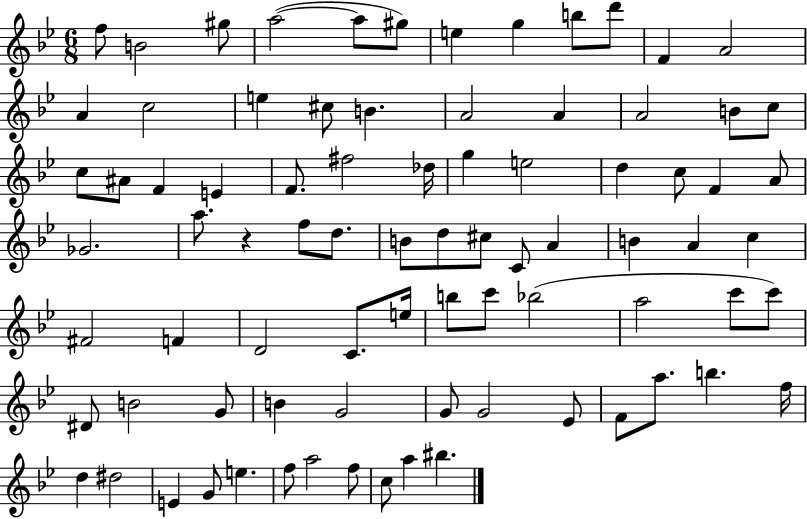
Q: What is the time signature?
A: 6/8